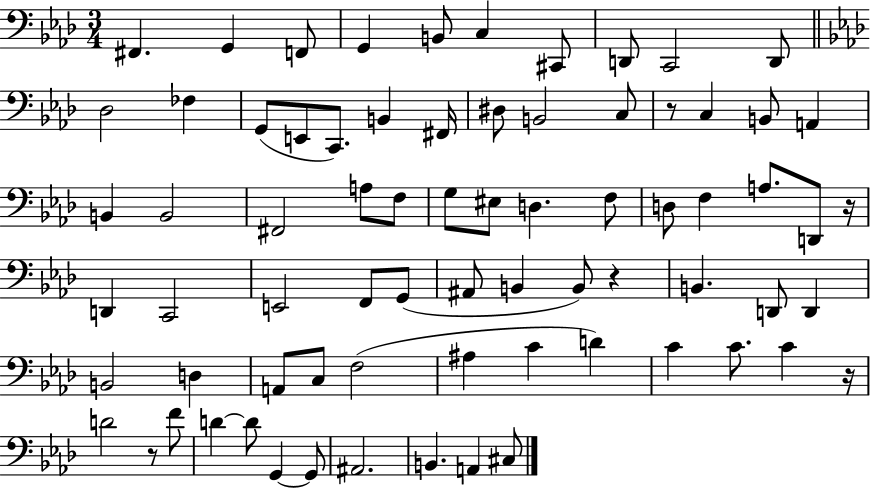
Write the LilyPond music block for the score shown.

{
  \clef bass
  \numericTimeSignature
  \time 3/4
  \key aes \major
  fis,4. g,4 f,8 | g,4 b,8 c4 cis,8 | d,8 c,2 d,8 | \bar "||" \break \key aes \major des2 fes4 | g,8( e,8 c,8.) b,4 fis,16 | dis8 b,2 c8 | r8 c4 b,8 a,4 | \break b,4 b,2 | fis,2 a8 f8 | g8 eis8 d4. f8 | d8 f4 a8. d,8 r16 | \break d,4 c,2 | e,2 f,8 g,8( | ais,8 b,4 b,8) r4 | b,4. d,8 d,4 | \break b,2 d4 | a,8 c8 f2( | ais4 c'4 d'4) | c'4 c'8. c'4 r16 | \break d'2 r8 f'8 | d'4~ d'8 g,4~ g,8 | ais,2. | b,4. a,4 cis8 | \break \bar "|."
}